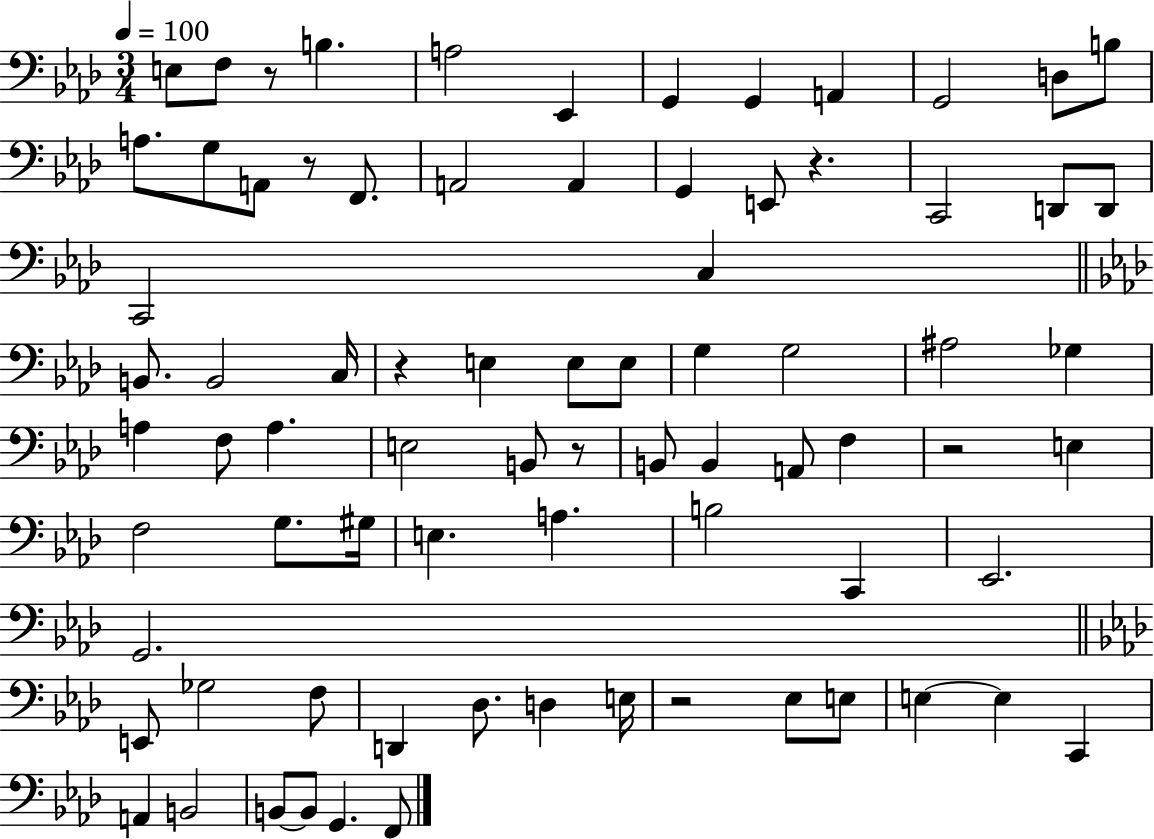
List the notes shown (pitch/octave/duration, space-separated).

E3/e F3/e R/e B3/q. A3/h Eb2/q G2/q G2/q A2/q G2/h D3/e B3/e A3/e. G3/e A2/e R/e F2/e. A2/h A2/q G2/q E2/e R/q. C2/h D2/e D2/e C2/h C3/q B2/e. B2/h C3/s R/q E3/q E3/e E3/e G3/q G3/h A#3/h Gb3/q A3/q F3/e A3/q. E3/h B2/e R/e B2/e B2/q A2/e F3/q R/h E3/q F3/h G3/e. G#3/s E3/q. A3/q. B3/h C2/q Eb2/h. G2/h. E2/e Gb3/h F3/e D2/q Db3/e. D3/q E3/s R/h Eb3/e E3/e E3/q E3/q C2/q A2/q B2/h B2/e B2/e G2/q. F2/e